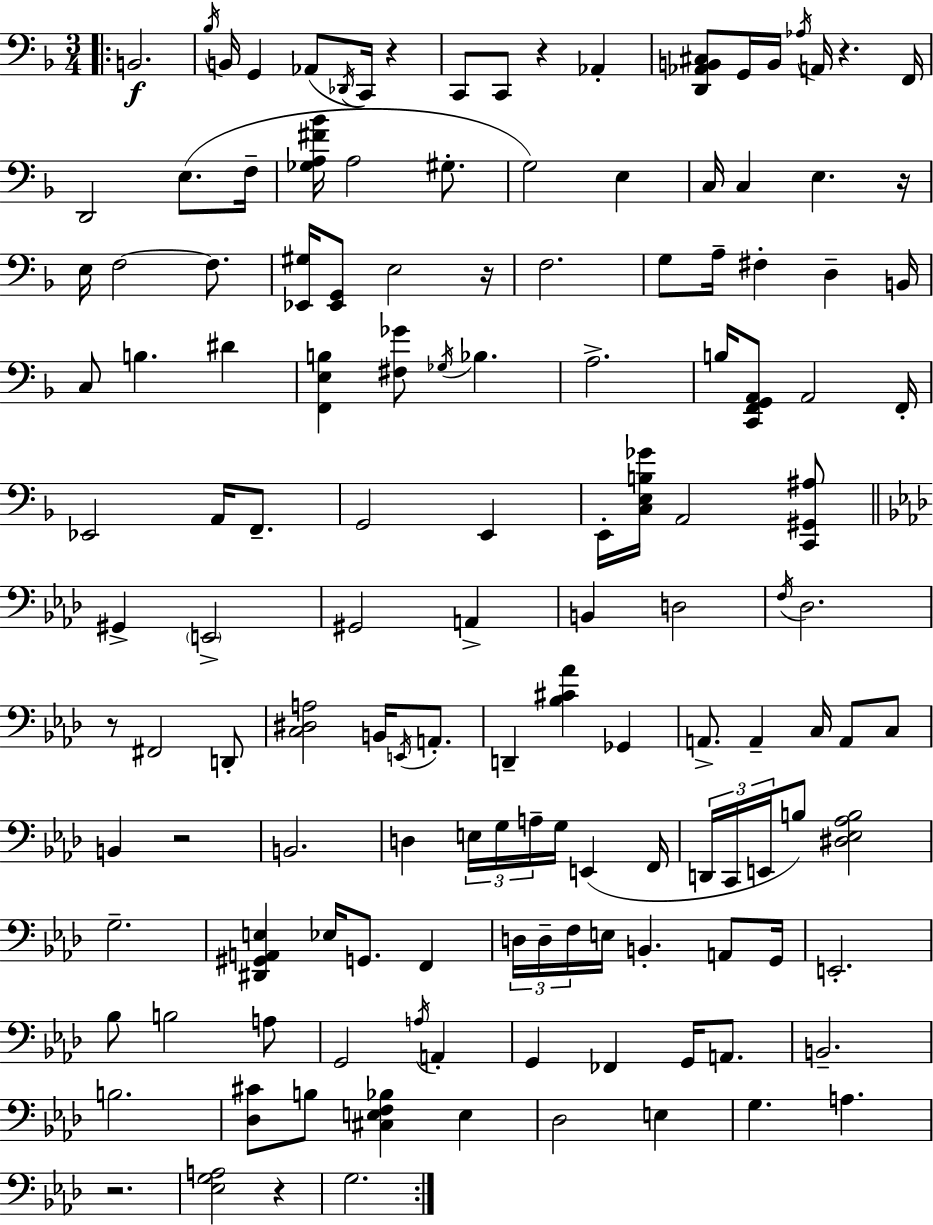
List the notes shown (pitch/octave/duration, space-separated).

B2/h. {Bb3/s} B2/s G2/q Ab2/e {Db2/s} C2/s R/q C2/e C2/e R/q Ab2/q [D2,Ab2,B2,C#3]/e G2/s B2/s {Ab3/s} A2/s R/q. F2/s D2/h E3/e. F3/s [Gb3,A3,F#4,Bb4]/s A3/h G#3/e. G3/h E3/q C3/s C3/q E3/q. R/s E3/s F3/h F3/e. [Eb2,G#3]/s [Eb2,G2]/e E3/h R/s F3/h. G3/e A3/s F#3/q D3/q B2/s C3/e B3/q. D#4/q [F2,E3,B3]/q [F#3,Gb4]/e {Gb3/s} Bb3/q. A3/h. B3/s [C2,F2,G2,A2]/e A2/h F2/s Eb2/h A2/s F2/e. G2/h E2/q E2/s [C3,E3,B3,Gb4]/s A2/h [C2,G#2,A#3]/e G#2/q E2/h G#2/h A2/q B2/q D3/h {F3/s} Db3/h. R/e F#2/h D2/e [C3,D#3,A3]/h B2/s {E2/s} A2/e. D2/q [Bb3,C#4,Ab4]/q Gb2/q A2/e. A2/q C3/s A2/e C3/e B2/q R/h B2/h. D3/q 3(E3/s G3/s A3/s) G3/s E2/q F2/s 3(D2/s C2/s E2/s) B3/e [D#3,Eb3,Ab3,B3]/h G3/h. [D#2,G#2,A2,E3]/q Eb3/s G2/e. F2/q 3(D3/s D3/s F3/s) E3/s B2/q. A2/e G2/s E2/h. Bb3/e B3/h A3/e G2/h {A3/s} A2/q G2/q Fb2/q G2/s A2/e. B2/h. B3/h. [Db3,C#4]/e B3/e [C#3,E3,F3,Bb3]/q E3/q Db3/h E3/q G3/q. A3/q. R/h. [Eb3,G3,A3]/h R/q G3/h.